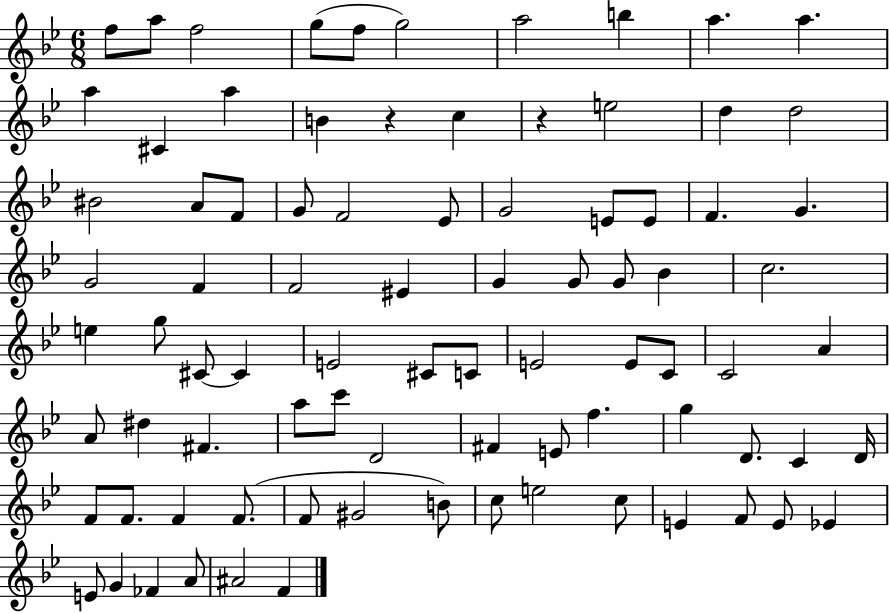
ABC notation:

X:1
T:
M:6/8
L:1/8
K:Bb
f a f4 | (g f g4) | a4 =b2 | a3 a3 |
a2 ^C2 a2 | =B2 z2 c2 | z2 =e4 | d2 d4 |
^B4 A F | G F4 E | G4 =E =E | F3 G3 |
G4 F2 | F4 ^E2 | G2 G G B2 | c6 |
=e2 g ^C- ^C2 | =E4 ^C =C | =E4 =E C | C4 A2 |
A ^d2 ^F3 | a c' D4 | ^F2 =E =f3 | g2 D3/2 C2 D/2 |
F F3/2 F2 (F3/2 | F ^G4 =B) | c =e4 c | =E2 F =E _E2 |
=E G2 _F2 A | ^A4 F2 |]